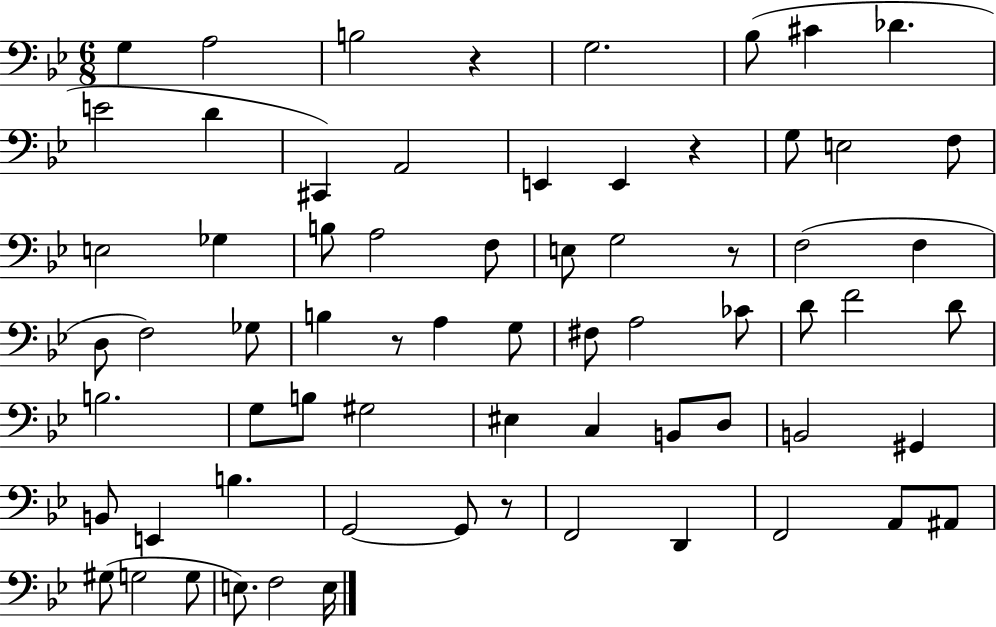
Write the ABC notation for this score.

X:1
T:
M:6/8
L:1/8
K:Bb clef=bass
G,2 A,4 | =B,4 z2 | G,6 | (B, ^C2 _D3 |
=E4 D2 | ^C,,2) A,,4 | =E,,2 =E,,2 z2 | G, =E,4 F, |
=E,4 _G,2 | =B, A,4 F, | =E, G,4 z | (F,4 F,2 |
D, F,4) _G, | =B,2 z A,2 G, | ^F, A,4 _C | D F4 D |
=B,6 | G, =B, ^G,4 | ^E,2 C,2 =B,, D, | =B,,4 ^G,,2 |
=B,, =E,,2 =B,3 | G,,4- G,, z | F,,4 D,,2 | F,,4 A,, ^A,, |
(^G, =G,4 =G, | =E,3/2) F,4 =E,/2 |]